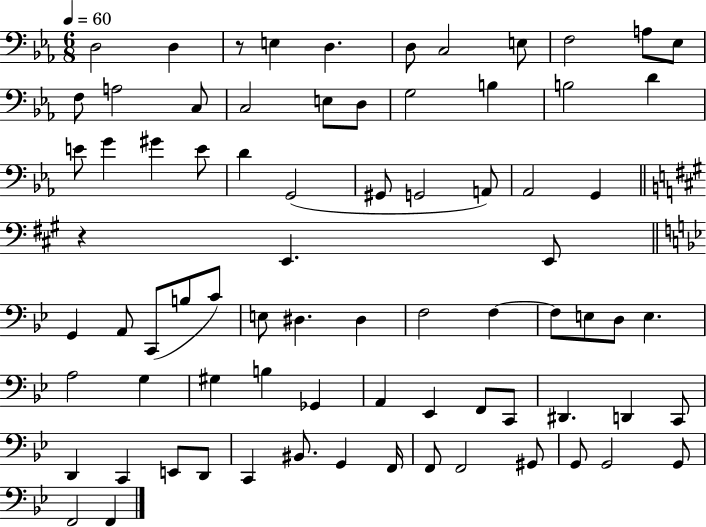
X:1
T:
M:6/8
L:1/8
Q:1/4=60
K:Eb clef=bass
D,4 D,2 | z =E,2 D,3 | D, C,4 =E, | F,4 =A, E, |
F, =A,4 C, | C,4 =E, D, | G,4 =B,2 | =B,4 D2 |
=E G2 ^G2 =E | D2 (G,,4 | ^G,, =G,,4 =A,,) | A,,4 G,,2 ||
K:A clef=bass
z2 E,,3 E,, ||
K:Bb clef=bass
G,,2 A,, (C,, =B, C) | =E, ^D,3 ^D,2 | F,4 F,2- | F, =E, D, =E,3 |
A,4 G,2 | ^G,2 =B,2 _G,,2 | A,,2 E,,2 F,, C,, | ^D,,3 =D,,2 C,, |
D,,2 C,,2 =E,, D,, | C,,2 ^B,,3/2 G,,2 F,,/2 | F,, F,,4 ^G,, | G,, G,,4 G,, |
F,,4 F,,2 |]